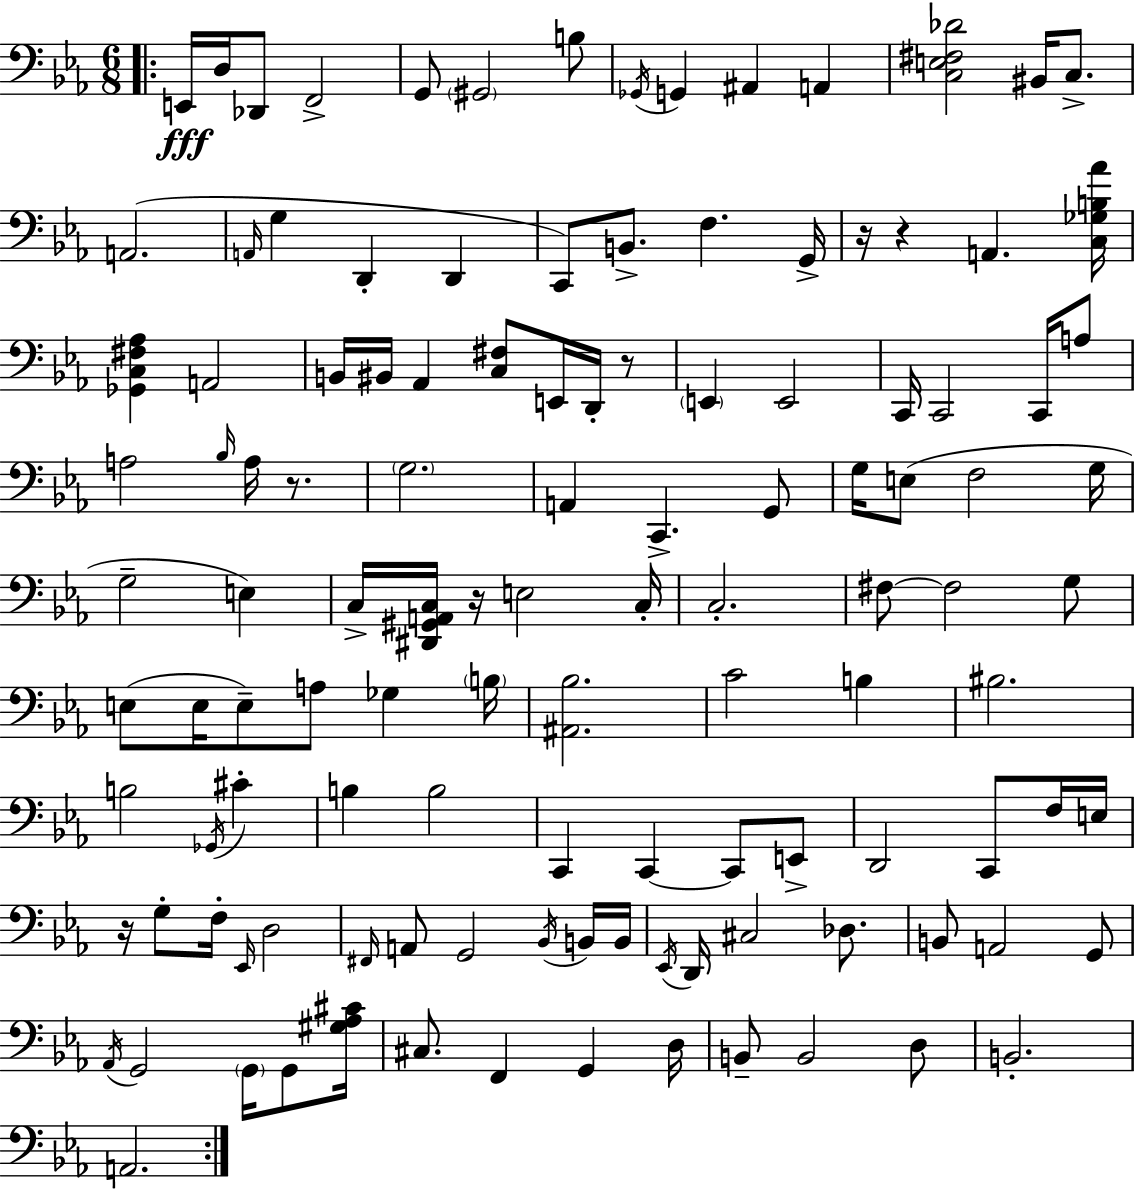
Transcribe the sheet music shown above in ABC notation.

X:1
T:
M:6/8
L:1/8
K:Eb clef=bass
|: !fff!=E,,/2 D,/2 _D,, !accent!F,,4 | G,, ^G,,4 =B, | {/_G,,/2} =G,,2 ^A,,2 =A,,2 | [C,=E,^F,_D]4 ^B,,/2 !accent!C,3/2 |
(=A,,6 | {=A,,/2} G,2 .D,,2 D,,2 | C,,) !accent!=B,,3/2 F,3 !accent!G,,/2 | z/2 z2 =A,,3 [C,_G,=B,_A]/2 |
[_G,,C,^F,A,]2 =A,,4 | =B,,/2 ^B,,/2 A,,2 [C,^F,] =E,,/2 .D,,/2 z | =E,,2 =E,,4 | C,,/2 C,,4 C,,/2 =A, |
=A,4 {B,/2} =A,/2 z3/2 | G,6 | =A,,2 !accent!C,,3 G,, | G,/2 (=E, F,4 G,/2 |
!tenuto!G,4 =E,2) | !accent!C,/2 [^D,,^G,,=A,,C,]/2 z/2 =E,4 .C,/2 | .C,6 | ^F,- ^F,4 G, |
(=E, =E,/2 !tenuto!=E,) =A, _G,2 =B,/2 | [^A,,B,]6 | C4 =B,2 | ^B,6 |
=B,4 {/_G,,/2} .^C2 | =B,2 =B,4 | C,,2 C,,2- C,, !accent!=E,, | D,,4 C,, F,/2 =E,/2 |
z/2 .G, .F,/2 {E,,/2} D,4 | {^F,,/2} =A,, G,,4 {/B,,/2} =B,,/2 =B,,/2 | {/E,,/2} D,,/2 ^C,4 _D,3/2 | =B,, =A,,4 G,, |
{/A,,/2} G,,4 G,,/2 G,, [^G,A,^C]/2 | ^C,3/2 F,,2 G,,2 D,/2 | !tenuto!=B,, =B,,4 D, | .=B,,6 |
=A,,6 :|